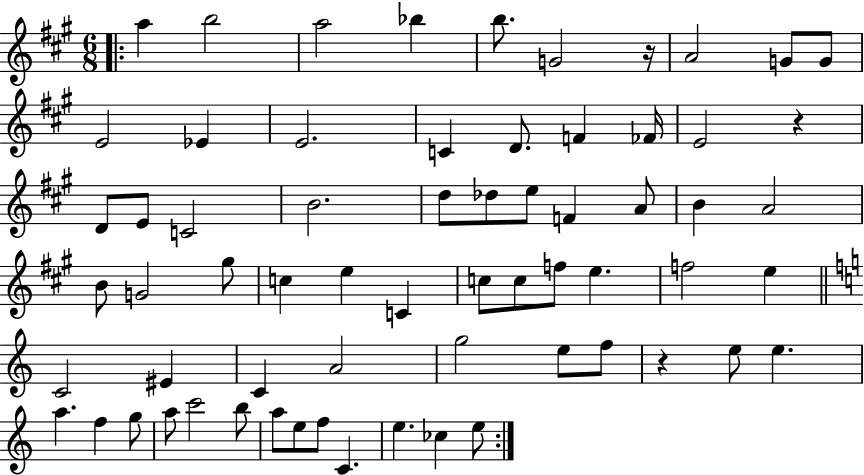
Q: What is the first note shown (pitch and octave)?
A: A5